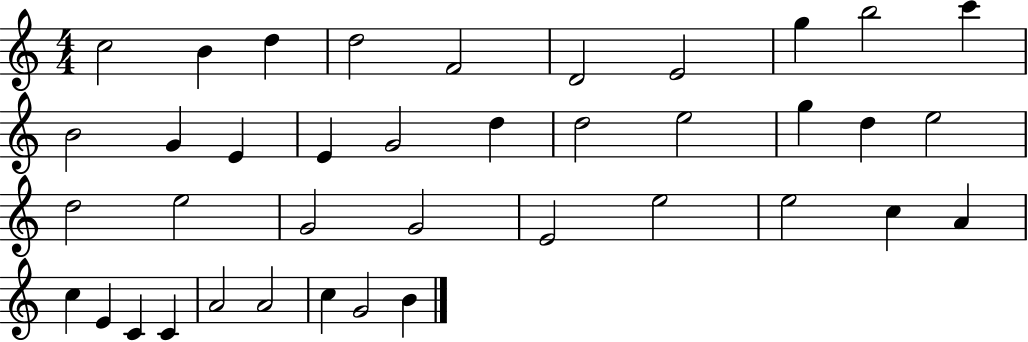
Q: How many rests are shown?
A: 0